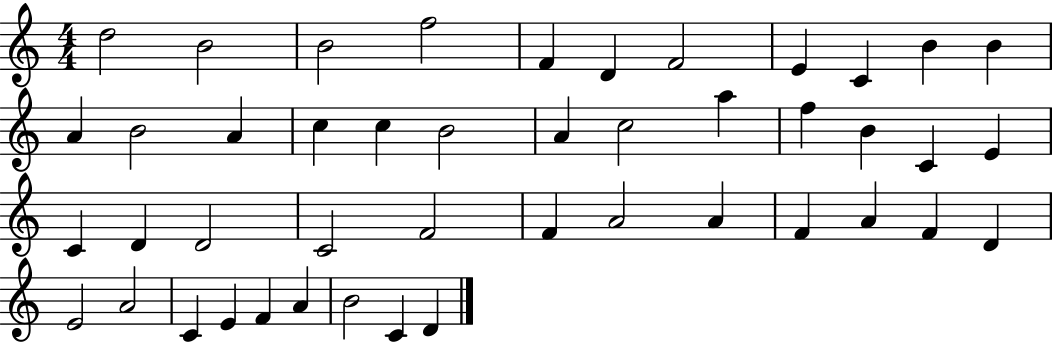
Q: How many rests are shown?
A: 0